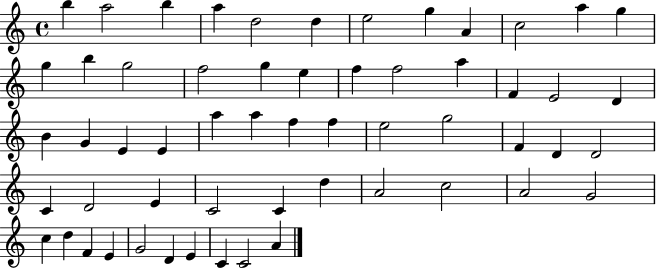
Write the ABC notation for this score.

X:1
T:
M:C
L:1/8
K:C
b2 a4 b2 | a2 d4 d2 | e4 g2 A2 | c4 a2 g2 |
g2 b2 g4 | f4 g2 e2 | f2 f4 a2 | F2 E4 D2 |
B2 G2 E2 E2 | a2 a2 f2 f2 | e4 g4 | F2 D2 D4 |
C2 D4 E2 | C4 C2 d2 | A4 c4 | A4 G4 |
c2 d2 F2 E2 | G4 D2 E2 | C2 C4 A2 |]